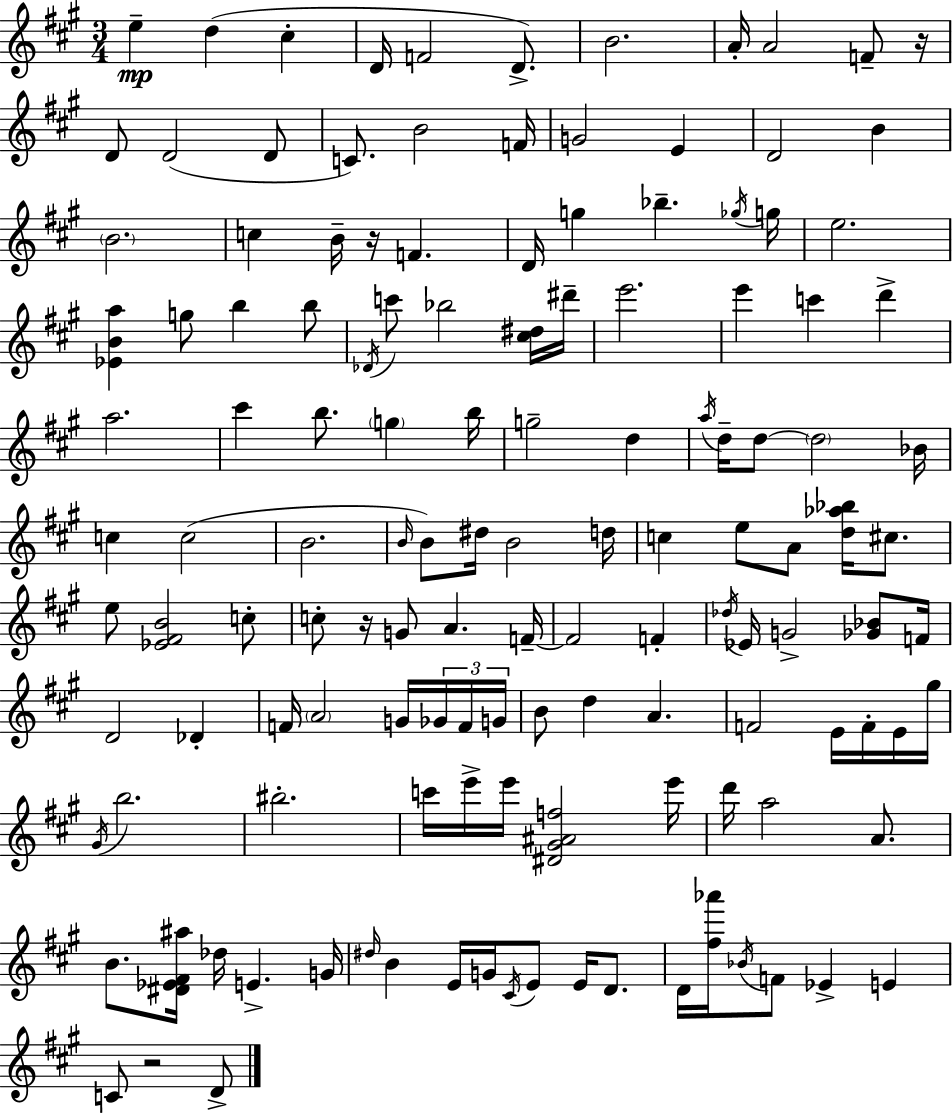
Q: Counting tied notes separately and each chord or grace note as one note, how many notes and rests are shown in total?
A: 134